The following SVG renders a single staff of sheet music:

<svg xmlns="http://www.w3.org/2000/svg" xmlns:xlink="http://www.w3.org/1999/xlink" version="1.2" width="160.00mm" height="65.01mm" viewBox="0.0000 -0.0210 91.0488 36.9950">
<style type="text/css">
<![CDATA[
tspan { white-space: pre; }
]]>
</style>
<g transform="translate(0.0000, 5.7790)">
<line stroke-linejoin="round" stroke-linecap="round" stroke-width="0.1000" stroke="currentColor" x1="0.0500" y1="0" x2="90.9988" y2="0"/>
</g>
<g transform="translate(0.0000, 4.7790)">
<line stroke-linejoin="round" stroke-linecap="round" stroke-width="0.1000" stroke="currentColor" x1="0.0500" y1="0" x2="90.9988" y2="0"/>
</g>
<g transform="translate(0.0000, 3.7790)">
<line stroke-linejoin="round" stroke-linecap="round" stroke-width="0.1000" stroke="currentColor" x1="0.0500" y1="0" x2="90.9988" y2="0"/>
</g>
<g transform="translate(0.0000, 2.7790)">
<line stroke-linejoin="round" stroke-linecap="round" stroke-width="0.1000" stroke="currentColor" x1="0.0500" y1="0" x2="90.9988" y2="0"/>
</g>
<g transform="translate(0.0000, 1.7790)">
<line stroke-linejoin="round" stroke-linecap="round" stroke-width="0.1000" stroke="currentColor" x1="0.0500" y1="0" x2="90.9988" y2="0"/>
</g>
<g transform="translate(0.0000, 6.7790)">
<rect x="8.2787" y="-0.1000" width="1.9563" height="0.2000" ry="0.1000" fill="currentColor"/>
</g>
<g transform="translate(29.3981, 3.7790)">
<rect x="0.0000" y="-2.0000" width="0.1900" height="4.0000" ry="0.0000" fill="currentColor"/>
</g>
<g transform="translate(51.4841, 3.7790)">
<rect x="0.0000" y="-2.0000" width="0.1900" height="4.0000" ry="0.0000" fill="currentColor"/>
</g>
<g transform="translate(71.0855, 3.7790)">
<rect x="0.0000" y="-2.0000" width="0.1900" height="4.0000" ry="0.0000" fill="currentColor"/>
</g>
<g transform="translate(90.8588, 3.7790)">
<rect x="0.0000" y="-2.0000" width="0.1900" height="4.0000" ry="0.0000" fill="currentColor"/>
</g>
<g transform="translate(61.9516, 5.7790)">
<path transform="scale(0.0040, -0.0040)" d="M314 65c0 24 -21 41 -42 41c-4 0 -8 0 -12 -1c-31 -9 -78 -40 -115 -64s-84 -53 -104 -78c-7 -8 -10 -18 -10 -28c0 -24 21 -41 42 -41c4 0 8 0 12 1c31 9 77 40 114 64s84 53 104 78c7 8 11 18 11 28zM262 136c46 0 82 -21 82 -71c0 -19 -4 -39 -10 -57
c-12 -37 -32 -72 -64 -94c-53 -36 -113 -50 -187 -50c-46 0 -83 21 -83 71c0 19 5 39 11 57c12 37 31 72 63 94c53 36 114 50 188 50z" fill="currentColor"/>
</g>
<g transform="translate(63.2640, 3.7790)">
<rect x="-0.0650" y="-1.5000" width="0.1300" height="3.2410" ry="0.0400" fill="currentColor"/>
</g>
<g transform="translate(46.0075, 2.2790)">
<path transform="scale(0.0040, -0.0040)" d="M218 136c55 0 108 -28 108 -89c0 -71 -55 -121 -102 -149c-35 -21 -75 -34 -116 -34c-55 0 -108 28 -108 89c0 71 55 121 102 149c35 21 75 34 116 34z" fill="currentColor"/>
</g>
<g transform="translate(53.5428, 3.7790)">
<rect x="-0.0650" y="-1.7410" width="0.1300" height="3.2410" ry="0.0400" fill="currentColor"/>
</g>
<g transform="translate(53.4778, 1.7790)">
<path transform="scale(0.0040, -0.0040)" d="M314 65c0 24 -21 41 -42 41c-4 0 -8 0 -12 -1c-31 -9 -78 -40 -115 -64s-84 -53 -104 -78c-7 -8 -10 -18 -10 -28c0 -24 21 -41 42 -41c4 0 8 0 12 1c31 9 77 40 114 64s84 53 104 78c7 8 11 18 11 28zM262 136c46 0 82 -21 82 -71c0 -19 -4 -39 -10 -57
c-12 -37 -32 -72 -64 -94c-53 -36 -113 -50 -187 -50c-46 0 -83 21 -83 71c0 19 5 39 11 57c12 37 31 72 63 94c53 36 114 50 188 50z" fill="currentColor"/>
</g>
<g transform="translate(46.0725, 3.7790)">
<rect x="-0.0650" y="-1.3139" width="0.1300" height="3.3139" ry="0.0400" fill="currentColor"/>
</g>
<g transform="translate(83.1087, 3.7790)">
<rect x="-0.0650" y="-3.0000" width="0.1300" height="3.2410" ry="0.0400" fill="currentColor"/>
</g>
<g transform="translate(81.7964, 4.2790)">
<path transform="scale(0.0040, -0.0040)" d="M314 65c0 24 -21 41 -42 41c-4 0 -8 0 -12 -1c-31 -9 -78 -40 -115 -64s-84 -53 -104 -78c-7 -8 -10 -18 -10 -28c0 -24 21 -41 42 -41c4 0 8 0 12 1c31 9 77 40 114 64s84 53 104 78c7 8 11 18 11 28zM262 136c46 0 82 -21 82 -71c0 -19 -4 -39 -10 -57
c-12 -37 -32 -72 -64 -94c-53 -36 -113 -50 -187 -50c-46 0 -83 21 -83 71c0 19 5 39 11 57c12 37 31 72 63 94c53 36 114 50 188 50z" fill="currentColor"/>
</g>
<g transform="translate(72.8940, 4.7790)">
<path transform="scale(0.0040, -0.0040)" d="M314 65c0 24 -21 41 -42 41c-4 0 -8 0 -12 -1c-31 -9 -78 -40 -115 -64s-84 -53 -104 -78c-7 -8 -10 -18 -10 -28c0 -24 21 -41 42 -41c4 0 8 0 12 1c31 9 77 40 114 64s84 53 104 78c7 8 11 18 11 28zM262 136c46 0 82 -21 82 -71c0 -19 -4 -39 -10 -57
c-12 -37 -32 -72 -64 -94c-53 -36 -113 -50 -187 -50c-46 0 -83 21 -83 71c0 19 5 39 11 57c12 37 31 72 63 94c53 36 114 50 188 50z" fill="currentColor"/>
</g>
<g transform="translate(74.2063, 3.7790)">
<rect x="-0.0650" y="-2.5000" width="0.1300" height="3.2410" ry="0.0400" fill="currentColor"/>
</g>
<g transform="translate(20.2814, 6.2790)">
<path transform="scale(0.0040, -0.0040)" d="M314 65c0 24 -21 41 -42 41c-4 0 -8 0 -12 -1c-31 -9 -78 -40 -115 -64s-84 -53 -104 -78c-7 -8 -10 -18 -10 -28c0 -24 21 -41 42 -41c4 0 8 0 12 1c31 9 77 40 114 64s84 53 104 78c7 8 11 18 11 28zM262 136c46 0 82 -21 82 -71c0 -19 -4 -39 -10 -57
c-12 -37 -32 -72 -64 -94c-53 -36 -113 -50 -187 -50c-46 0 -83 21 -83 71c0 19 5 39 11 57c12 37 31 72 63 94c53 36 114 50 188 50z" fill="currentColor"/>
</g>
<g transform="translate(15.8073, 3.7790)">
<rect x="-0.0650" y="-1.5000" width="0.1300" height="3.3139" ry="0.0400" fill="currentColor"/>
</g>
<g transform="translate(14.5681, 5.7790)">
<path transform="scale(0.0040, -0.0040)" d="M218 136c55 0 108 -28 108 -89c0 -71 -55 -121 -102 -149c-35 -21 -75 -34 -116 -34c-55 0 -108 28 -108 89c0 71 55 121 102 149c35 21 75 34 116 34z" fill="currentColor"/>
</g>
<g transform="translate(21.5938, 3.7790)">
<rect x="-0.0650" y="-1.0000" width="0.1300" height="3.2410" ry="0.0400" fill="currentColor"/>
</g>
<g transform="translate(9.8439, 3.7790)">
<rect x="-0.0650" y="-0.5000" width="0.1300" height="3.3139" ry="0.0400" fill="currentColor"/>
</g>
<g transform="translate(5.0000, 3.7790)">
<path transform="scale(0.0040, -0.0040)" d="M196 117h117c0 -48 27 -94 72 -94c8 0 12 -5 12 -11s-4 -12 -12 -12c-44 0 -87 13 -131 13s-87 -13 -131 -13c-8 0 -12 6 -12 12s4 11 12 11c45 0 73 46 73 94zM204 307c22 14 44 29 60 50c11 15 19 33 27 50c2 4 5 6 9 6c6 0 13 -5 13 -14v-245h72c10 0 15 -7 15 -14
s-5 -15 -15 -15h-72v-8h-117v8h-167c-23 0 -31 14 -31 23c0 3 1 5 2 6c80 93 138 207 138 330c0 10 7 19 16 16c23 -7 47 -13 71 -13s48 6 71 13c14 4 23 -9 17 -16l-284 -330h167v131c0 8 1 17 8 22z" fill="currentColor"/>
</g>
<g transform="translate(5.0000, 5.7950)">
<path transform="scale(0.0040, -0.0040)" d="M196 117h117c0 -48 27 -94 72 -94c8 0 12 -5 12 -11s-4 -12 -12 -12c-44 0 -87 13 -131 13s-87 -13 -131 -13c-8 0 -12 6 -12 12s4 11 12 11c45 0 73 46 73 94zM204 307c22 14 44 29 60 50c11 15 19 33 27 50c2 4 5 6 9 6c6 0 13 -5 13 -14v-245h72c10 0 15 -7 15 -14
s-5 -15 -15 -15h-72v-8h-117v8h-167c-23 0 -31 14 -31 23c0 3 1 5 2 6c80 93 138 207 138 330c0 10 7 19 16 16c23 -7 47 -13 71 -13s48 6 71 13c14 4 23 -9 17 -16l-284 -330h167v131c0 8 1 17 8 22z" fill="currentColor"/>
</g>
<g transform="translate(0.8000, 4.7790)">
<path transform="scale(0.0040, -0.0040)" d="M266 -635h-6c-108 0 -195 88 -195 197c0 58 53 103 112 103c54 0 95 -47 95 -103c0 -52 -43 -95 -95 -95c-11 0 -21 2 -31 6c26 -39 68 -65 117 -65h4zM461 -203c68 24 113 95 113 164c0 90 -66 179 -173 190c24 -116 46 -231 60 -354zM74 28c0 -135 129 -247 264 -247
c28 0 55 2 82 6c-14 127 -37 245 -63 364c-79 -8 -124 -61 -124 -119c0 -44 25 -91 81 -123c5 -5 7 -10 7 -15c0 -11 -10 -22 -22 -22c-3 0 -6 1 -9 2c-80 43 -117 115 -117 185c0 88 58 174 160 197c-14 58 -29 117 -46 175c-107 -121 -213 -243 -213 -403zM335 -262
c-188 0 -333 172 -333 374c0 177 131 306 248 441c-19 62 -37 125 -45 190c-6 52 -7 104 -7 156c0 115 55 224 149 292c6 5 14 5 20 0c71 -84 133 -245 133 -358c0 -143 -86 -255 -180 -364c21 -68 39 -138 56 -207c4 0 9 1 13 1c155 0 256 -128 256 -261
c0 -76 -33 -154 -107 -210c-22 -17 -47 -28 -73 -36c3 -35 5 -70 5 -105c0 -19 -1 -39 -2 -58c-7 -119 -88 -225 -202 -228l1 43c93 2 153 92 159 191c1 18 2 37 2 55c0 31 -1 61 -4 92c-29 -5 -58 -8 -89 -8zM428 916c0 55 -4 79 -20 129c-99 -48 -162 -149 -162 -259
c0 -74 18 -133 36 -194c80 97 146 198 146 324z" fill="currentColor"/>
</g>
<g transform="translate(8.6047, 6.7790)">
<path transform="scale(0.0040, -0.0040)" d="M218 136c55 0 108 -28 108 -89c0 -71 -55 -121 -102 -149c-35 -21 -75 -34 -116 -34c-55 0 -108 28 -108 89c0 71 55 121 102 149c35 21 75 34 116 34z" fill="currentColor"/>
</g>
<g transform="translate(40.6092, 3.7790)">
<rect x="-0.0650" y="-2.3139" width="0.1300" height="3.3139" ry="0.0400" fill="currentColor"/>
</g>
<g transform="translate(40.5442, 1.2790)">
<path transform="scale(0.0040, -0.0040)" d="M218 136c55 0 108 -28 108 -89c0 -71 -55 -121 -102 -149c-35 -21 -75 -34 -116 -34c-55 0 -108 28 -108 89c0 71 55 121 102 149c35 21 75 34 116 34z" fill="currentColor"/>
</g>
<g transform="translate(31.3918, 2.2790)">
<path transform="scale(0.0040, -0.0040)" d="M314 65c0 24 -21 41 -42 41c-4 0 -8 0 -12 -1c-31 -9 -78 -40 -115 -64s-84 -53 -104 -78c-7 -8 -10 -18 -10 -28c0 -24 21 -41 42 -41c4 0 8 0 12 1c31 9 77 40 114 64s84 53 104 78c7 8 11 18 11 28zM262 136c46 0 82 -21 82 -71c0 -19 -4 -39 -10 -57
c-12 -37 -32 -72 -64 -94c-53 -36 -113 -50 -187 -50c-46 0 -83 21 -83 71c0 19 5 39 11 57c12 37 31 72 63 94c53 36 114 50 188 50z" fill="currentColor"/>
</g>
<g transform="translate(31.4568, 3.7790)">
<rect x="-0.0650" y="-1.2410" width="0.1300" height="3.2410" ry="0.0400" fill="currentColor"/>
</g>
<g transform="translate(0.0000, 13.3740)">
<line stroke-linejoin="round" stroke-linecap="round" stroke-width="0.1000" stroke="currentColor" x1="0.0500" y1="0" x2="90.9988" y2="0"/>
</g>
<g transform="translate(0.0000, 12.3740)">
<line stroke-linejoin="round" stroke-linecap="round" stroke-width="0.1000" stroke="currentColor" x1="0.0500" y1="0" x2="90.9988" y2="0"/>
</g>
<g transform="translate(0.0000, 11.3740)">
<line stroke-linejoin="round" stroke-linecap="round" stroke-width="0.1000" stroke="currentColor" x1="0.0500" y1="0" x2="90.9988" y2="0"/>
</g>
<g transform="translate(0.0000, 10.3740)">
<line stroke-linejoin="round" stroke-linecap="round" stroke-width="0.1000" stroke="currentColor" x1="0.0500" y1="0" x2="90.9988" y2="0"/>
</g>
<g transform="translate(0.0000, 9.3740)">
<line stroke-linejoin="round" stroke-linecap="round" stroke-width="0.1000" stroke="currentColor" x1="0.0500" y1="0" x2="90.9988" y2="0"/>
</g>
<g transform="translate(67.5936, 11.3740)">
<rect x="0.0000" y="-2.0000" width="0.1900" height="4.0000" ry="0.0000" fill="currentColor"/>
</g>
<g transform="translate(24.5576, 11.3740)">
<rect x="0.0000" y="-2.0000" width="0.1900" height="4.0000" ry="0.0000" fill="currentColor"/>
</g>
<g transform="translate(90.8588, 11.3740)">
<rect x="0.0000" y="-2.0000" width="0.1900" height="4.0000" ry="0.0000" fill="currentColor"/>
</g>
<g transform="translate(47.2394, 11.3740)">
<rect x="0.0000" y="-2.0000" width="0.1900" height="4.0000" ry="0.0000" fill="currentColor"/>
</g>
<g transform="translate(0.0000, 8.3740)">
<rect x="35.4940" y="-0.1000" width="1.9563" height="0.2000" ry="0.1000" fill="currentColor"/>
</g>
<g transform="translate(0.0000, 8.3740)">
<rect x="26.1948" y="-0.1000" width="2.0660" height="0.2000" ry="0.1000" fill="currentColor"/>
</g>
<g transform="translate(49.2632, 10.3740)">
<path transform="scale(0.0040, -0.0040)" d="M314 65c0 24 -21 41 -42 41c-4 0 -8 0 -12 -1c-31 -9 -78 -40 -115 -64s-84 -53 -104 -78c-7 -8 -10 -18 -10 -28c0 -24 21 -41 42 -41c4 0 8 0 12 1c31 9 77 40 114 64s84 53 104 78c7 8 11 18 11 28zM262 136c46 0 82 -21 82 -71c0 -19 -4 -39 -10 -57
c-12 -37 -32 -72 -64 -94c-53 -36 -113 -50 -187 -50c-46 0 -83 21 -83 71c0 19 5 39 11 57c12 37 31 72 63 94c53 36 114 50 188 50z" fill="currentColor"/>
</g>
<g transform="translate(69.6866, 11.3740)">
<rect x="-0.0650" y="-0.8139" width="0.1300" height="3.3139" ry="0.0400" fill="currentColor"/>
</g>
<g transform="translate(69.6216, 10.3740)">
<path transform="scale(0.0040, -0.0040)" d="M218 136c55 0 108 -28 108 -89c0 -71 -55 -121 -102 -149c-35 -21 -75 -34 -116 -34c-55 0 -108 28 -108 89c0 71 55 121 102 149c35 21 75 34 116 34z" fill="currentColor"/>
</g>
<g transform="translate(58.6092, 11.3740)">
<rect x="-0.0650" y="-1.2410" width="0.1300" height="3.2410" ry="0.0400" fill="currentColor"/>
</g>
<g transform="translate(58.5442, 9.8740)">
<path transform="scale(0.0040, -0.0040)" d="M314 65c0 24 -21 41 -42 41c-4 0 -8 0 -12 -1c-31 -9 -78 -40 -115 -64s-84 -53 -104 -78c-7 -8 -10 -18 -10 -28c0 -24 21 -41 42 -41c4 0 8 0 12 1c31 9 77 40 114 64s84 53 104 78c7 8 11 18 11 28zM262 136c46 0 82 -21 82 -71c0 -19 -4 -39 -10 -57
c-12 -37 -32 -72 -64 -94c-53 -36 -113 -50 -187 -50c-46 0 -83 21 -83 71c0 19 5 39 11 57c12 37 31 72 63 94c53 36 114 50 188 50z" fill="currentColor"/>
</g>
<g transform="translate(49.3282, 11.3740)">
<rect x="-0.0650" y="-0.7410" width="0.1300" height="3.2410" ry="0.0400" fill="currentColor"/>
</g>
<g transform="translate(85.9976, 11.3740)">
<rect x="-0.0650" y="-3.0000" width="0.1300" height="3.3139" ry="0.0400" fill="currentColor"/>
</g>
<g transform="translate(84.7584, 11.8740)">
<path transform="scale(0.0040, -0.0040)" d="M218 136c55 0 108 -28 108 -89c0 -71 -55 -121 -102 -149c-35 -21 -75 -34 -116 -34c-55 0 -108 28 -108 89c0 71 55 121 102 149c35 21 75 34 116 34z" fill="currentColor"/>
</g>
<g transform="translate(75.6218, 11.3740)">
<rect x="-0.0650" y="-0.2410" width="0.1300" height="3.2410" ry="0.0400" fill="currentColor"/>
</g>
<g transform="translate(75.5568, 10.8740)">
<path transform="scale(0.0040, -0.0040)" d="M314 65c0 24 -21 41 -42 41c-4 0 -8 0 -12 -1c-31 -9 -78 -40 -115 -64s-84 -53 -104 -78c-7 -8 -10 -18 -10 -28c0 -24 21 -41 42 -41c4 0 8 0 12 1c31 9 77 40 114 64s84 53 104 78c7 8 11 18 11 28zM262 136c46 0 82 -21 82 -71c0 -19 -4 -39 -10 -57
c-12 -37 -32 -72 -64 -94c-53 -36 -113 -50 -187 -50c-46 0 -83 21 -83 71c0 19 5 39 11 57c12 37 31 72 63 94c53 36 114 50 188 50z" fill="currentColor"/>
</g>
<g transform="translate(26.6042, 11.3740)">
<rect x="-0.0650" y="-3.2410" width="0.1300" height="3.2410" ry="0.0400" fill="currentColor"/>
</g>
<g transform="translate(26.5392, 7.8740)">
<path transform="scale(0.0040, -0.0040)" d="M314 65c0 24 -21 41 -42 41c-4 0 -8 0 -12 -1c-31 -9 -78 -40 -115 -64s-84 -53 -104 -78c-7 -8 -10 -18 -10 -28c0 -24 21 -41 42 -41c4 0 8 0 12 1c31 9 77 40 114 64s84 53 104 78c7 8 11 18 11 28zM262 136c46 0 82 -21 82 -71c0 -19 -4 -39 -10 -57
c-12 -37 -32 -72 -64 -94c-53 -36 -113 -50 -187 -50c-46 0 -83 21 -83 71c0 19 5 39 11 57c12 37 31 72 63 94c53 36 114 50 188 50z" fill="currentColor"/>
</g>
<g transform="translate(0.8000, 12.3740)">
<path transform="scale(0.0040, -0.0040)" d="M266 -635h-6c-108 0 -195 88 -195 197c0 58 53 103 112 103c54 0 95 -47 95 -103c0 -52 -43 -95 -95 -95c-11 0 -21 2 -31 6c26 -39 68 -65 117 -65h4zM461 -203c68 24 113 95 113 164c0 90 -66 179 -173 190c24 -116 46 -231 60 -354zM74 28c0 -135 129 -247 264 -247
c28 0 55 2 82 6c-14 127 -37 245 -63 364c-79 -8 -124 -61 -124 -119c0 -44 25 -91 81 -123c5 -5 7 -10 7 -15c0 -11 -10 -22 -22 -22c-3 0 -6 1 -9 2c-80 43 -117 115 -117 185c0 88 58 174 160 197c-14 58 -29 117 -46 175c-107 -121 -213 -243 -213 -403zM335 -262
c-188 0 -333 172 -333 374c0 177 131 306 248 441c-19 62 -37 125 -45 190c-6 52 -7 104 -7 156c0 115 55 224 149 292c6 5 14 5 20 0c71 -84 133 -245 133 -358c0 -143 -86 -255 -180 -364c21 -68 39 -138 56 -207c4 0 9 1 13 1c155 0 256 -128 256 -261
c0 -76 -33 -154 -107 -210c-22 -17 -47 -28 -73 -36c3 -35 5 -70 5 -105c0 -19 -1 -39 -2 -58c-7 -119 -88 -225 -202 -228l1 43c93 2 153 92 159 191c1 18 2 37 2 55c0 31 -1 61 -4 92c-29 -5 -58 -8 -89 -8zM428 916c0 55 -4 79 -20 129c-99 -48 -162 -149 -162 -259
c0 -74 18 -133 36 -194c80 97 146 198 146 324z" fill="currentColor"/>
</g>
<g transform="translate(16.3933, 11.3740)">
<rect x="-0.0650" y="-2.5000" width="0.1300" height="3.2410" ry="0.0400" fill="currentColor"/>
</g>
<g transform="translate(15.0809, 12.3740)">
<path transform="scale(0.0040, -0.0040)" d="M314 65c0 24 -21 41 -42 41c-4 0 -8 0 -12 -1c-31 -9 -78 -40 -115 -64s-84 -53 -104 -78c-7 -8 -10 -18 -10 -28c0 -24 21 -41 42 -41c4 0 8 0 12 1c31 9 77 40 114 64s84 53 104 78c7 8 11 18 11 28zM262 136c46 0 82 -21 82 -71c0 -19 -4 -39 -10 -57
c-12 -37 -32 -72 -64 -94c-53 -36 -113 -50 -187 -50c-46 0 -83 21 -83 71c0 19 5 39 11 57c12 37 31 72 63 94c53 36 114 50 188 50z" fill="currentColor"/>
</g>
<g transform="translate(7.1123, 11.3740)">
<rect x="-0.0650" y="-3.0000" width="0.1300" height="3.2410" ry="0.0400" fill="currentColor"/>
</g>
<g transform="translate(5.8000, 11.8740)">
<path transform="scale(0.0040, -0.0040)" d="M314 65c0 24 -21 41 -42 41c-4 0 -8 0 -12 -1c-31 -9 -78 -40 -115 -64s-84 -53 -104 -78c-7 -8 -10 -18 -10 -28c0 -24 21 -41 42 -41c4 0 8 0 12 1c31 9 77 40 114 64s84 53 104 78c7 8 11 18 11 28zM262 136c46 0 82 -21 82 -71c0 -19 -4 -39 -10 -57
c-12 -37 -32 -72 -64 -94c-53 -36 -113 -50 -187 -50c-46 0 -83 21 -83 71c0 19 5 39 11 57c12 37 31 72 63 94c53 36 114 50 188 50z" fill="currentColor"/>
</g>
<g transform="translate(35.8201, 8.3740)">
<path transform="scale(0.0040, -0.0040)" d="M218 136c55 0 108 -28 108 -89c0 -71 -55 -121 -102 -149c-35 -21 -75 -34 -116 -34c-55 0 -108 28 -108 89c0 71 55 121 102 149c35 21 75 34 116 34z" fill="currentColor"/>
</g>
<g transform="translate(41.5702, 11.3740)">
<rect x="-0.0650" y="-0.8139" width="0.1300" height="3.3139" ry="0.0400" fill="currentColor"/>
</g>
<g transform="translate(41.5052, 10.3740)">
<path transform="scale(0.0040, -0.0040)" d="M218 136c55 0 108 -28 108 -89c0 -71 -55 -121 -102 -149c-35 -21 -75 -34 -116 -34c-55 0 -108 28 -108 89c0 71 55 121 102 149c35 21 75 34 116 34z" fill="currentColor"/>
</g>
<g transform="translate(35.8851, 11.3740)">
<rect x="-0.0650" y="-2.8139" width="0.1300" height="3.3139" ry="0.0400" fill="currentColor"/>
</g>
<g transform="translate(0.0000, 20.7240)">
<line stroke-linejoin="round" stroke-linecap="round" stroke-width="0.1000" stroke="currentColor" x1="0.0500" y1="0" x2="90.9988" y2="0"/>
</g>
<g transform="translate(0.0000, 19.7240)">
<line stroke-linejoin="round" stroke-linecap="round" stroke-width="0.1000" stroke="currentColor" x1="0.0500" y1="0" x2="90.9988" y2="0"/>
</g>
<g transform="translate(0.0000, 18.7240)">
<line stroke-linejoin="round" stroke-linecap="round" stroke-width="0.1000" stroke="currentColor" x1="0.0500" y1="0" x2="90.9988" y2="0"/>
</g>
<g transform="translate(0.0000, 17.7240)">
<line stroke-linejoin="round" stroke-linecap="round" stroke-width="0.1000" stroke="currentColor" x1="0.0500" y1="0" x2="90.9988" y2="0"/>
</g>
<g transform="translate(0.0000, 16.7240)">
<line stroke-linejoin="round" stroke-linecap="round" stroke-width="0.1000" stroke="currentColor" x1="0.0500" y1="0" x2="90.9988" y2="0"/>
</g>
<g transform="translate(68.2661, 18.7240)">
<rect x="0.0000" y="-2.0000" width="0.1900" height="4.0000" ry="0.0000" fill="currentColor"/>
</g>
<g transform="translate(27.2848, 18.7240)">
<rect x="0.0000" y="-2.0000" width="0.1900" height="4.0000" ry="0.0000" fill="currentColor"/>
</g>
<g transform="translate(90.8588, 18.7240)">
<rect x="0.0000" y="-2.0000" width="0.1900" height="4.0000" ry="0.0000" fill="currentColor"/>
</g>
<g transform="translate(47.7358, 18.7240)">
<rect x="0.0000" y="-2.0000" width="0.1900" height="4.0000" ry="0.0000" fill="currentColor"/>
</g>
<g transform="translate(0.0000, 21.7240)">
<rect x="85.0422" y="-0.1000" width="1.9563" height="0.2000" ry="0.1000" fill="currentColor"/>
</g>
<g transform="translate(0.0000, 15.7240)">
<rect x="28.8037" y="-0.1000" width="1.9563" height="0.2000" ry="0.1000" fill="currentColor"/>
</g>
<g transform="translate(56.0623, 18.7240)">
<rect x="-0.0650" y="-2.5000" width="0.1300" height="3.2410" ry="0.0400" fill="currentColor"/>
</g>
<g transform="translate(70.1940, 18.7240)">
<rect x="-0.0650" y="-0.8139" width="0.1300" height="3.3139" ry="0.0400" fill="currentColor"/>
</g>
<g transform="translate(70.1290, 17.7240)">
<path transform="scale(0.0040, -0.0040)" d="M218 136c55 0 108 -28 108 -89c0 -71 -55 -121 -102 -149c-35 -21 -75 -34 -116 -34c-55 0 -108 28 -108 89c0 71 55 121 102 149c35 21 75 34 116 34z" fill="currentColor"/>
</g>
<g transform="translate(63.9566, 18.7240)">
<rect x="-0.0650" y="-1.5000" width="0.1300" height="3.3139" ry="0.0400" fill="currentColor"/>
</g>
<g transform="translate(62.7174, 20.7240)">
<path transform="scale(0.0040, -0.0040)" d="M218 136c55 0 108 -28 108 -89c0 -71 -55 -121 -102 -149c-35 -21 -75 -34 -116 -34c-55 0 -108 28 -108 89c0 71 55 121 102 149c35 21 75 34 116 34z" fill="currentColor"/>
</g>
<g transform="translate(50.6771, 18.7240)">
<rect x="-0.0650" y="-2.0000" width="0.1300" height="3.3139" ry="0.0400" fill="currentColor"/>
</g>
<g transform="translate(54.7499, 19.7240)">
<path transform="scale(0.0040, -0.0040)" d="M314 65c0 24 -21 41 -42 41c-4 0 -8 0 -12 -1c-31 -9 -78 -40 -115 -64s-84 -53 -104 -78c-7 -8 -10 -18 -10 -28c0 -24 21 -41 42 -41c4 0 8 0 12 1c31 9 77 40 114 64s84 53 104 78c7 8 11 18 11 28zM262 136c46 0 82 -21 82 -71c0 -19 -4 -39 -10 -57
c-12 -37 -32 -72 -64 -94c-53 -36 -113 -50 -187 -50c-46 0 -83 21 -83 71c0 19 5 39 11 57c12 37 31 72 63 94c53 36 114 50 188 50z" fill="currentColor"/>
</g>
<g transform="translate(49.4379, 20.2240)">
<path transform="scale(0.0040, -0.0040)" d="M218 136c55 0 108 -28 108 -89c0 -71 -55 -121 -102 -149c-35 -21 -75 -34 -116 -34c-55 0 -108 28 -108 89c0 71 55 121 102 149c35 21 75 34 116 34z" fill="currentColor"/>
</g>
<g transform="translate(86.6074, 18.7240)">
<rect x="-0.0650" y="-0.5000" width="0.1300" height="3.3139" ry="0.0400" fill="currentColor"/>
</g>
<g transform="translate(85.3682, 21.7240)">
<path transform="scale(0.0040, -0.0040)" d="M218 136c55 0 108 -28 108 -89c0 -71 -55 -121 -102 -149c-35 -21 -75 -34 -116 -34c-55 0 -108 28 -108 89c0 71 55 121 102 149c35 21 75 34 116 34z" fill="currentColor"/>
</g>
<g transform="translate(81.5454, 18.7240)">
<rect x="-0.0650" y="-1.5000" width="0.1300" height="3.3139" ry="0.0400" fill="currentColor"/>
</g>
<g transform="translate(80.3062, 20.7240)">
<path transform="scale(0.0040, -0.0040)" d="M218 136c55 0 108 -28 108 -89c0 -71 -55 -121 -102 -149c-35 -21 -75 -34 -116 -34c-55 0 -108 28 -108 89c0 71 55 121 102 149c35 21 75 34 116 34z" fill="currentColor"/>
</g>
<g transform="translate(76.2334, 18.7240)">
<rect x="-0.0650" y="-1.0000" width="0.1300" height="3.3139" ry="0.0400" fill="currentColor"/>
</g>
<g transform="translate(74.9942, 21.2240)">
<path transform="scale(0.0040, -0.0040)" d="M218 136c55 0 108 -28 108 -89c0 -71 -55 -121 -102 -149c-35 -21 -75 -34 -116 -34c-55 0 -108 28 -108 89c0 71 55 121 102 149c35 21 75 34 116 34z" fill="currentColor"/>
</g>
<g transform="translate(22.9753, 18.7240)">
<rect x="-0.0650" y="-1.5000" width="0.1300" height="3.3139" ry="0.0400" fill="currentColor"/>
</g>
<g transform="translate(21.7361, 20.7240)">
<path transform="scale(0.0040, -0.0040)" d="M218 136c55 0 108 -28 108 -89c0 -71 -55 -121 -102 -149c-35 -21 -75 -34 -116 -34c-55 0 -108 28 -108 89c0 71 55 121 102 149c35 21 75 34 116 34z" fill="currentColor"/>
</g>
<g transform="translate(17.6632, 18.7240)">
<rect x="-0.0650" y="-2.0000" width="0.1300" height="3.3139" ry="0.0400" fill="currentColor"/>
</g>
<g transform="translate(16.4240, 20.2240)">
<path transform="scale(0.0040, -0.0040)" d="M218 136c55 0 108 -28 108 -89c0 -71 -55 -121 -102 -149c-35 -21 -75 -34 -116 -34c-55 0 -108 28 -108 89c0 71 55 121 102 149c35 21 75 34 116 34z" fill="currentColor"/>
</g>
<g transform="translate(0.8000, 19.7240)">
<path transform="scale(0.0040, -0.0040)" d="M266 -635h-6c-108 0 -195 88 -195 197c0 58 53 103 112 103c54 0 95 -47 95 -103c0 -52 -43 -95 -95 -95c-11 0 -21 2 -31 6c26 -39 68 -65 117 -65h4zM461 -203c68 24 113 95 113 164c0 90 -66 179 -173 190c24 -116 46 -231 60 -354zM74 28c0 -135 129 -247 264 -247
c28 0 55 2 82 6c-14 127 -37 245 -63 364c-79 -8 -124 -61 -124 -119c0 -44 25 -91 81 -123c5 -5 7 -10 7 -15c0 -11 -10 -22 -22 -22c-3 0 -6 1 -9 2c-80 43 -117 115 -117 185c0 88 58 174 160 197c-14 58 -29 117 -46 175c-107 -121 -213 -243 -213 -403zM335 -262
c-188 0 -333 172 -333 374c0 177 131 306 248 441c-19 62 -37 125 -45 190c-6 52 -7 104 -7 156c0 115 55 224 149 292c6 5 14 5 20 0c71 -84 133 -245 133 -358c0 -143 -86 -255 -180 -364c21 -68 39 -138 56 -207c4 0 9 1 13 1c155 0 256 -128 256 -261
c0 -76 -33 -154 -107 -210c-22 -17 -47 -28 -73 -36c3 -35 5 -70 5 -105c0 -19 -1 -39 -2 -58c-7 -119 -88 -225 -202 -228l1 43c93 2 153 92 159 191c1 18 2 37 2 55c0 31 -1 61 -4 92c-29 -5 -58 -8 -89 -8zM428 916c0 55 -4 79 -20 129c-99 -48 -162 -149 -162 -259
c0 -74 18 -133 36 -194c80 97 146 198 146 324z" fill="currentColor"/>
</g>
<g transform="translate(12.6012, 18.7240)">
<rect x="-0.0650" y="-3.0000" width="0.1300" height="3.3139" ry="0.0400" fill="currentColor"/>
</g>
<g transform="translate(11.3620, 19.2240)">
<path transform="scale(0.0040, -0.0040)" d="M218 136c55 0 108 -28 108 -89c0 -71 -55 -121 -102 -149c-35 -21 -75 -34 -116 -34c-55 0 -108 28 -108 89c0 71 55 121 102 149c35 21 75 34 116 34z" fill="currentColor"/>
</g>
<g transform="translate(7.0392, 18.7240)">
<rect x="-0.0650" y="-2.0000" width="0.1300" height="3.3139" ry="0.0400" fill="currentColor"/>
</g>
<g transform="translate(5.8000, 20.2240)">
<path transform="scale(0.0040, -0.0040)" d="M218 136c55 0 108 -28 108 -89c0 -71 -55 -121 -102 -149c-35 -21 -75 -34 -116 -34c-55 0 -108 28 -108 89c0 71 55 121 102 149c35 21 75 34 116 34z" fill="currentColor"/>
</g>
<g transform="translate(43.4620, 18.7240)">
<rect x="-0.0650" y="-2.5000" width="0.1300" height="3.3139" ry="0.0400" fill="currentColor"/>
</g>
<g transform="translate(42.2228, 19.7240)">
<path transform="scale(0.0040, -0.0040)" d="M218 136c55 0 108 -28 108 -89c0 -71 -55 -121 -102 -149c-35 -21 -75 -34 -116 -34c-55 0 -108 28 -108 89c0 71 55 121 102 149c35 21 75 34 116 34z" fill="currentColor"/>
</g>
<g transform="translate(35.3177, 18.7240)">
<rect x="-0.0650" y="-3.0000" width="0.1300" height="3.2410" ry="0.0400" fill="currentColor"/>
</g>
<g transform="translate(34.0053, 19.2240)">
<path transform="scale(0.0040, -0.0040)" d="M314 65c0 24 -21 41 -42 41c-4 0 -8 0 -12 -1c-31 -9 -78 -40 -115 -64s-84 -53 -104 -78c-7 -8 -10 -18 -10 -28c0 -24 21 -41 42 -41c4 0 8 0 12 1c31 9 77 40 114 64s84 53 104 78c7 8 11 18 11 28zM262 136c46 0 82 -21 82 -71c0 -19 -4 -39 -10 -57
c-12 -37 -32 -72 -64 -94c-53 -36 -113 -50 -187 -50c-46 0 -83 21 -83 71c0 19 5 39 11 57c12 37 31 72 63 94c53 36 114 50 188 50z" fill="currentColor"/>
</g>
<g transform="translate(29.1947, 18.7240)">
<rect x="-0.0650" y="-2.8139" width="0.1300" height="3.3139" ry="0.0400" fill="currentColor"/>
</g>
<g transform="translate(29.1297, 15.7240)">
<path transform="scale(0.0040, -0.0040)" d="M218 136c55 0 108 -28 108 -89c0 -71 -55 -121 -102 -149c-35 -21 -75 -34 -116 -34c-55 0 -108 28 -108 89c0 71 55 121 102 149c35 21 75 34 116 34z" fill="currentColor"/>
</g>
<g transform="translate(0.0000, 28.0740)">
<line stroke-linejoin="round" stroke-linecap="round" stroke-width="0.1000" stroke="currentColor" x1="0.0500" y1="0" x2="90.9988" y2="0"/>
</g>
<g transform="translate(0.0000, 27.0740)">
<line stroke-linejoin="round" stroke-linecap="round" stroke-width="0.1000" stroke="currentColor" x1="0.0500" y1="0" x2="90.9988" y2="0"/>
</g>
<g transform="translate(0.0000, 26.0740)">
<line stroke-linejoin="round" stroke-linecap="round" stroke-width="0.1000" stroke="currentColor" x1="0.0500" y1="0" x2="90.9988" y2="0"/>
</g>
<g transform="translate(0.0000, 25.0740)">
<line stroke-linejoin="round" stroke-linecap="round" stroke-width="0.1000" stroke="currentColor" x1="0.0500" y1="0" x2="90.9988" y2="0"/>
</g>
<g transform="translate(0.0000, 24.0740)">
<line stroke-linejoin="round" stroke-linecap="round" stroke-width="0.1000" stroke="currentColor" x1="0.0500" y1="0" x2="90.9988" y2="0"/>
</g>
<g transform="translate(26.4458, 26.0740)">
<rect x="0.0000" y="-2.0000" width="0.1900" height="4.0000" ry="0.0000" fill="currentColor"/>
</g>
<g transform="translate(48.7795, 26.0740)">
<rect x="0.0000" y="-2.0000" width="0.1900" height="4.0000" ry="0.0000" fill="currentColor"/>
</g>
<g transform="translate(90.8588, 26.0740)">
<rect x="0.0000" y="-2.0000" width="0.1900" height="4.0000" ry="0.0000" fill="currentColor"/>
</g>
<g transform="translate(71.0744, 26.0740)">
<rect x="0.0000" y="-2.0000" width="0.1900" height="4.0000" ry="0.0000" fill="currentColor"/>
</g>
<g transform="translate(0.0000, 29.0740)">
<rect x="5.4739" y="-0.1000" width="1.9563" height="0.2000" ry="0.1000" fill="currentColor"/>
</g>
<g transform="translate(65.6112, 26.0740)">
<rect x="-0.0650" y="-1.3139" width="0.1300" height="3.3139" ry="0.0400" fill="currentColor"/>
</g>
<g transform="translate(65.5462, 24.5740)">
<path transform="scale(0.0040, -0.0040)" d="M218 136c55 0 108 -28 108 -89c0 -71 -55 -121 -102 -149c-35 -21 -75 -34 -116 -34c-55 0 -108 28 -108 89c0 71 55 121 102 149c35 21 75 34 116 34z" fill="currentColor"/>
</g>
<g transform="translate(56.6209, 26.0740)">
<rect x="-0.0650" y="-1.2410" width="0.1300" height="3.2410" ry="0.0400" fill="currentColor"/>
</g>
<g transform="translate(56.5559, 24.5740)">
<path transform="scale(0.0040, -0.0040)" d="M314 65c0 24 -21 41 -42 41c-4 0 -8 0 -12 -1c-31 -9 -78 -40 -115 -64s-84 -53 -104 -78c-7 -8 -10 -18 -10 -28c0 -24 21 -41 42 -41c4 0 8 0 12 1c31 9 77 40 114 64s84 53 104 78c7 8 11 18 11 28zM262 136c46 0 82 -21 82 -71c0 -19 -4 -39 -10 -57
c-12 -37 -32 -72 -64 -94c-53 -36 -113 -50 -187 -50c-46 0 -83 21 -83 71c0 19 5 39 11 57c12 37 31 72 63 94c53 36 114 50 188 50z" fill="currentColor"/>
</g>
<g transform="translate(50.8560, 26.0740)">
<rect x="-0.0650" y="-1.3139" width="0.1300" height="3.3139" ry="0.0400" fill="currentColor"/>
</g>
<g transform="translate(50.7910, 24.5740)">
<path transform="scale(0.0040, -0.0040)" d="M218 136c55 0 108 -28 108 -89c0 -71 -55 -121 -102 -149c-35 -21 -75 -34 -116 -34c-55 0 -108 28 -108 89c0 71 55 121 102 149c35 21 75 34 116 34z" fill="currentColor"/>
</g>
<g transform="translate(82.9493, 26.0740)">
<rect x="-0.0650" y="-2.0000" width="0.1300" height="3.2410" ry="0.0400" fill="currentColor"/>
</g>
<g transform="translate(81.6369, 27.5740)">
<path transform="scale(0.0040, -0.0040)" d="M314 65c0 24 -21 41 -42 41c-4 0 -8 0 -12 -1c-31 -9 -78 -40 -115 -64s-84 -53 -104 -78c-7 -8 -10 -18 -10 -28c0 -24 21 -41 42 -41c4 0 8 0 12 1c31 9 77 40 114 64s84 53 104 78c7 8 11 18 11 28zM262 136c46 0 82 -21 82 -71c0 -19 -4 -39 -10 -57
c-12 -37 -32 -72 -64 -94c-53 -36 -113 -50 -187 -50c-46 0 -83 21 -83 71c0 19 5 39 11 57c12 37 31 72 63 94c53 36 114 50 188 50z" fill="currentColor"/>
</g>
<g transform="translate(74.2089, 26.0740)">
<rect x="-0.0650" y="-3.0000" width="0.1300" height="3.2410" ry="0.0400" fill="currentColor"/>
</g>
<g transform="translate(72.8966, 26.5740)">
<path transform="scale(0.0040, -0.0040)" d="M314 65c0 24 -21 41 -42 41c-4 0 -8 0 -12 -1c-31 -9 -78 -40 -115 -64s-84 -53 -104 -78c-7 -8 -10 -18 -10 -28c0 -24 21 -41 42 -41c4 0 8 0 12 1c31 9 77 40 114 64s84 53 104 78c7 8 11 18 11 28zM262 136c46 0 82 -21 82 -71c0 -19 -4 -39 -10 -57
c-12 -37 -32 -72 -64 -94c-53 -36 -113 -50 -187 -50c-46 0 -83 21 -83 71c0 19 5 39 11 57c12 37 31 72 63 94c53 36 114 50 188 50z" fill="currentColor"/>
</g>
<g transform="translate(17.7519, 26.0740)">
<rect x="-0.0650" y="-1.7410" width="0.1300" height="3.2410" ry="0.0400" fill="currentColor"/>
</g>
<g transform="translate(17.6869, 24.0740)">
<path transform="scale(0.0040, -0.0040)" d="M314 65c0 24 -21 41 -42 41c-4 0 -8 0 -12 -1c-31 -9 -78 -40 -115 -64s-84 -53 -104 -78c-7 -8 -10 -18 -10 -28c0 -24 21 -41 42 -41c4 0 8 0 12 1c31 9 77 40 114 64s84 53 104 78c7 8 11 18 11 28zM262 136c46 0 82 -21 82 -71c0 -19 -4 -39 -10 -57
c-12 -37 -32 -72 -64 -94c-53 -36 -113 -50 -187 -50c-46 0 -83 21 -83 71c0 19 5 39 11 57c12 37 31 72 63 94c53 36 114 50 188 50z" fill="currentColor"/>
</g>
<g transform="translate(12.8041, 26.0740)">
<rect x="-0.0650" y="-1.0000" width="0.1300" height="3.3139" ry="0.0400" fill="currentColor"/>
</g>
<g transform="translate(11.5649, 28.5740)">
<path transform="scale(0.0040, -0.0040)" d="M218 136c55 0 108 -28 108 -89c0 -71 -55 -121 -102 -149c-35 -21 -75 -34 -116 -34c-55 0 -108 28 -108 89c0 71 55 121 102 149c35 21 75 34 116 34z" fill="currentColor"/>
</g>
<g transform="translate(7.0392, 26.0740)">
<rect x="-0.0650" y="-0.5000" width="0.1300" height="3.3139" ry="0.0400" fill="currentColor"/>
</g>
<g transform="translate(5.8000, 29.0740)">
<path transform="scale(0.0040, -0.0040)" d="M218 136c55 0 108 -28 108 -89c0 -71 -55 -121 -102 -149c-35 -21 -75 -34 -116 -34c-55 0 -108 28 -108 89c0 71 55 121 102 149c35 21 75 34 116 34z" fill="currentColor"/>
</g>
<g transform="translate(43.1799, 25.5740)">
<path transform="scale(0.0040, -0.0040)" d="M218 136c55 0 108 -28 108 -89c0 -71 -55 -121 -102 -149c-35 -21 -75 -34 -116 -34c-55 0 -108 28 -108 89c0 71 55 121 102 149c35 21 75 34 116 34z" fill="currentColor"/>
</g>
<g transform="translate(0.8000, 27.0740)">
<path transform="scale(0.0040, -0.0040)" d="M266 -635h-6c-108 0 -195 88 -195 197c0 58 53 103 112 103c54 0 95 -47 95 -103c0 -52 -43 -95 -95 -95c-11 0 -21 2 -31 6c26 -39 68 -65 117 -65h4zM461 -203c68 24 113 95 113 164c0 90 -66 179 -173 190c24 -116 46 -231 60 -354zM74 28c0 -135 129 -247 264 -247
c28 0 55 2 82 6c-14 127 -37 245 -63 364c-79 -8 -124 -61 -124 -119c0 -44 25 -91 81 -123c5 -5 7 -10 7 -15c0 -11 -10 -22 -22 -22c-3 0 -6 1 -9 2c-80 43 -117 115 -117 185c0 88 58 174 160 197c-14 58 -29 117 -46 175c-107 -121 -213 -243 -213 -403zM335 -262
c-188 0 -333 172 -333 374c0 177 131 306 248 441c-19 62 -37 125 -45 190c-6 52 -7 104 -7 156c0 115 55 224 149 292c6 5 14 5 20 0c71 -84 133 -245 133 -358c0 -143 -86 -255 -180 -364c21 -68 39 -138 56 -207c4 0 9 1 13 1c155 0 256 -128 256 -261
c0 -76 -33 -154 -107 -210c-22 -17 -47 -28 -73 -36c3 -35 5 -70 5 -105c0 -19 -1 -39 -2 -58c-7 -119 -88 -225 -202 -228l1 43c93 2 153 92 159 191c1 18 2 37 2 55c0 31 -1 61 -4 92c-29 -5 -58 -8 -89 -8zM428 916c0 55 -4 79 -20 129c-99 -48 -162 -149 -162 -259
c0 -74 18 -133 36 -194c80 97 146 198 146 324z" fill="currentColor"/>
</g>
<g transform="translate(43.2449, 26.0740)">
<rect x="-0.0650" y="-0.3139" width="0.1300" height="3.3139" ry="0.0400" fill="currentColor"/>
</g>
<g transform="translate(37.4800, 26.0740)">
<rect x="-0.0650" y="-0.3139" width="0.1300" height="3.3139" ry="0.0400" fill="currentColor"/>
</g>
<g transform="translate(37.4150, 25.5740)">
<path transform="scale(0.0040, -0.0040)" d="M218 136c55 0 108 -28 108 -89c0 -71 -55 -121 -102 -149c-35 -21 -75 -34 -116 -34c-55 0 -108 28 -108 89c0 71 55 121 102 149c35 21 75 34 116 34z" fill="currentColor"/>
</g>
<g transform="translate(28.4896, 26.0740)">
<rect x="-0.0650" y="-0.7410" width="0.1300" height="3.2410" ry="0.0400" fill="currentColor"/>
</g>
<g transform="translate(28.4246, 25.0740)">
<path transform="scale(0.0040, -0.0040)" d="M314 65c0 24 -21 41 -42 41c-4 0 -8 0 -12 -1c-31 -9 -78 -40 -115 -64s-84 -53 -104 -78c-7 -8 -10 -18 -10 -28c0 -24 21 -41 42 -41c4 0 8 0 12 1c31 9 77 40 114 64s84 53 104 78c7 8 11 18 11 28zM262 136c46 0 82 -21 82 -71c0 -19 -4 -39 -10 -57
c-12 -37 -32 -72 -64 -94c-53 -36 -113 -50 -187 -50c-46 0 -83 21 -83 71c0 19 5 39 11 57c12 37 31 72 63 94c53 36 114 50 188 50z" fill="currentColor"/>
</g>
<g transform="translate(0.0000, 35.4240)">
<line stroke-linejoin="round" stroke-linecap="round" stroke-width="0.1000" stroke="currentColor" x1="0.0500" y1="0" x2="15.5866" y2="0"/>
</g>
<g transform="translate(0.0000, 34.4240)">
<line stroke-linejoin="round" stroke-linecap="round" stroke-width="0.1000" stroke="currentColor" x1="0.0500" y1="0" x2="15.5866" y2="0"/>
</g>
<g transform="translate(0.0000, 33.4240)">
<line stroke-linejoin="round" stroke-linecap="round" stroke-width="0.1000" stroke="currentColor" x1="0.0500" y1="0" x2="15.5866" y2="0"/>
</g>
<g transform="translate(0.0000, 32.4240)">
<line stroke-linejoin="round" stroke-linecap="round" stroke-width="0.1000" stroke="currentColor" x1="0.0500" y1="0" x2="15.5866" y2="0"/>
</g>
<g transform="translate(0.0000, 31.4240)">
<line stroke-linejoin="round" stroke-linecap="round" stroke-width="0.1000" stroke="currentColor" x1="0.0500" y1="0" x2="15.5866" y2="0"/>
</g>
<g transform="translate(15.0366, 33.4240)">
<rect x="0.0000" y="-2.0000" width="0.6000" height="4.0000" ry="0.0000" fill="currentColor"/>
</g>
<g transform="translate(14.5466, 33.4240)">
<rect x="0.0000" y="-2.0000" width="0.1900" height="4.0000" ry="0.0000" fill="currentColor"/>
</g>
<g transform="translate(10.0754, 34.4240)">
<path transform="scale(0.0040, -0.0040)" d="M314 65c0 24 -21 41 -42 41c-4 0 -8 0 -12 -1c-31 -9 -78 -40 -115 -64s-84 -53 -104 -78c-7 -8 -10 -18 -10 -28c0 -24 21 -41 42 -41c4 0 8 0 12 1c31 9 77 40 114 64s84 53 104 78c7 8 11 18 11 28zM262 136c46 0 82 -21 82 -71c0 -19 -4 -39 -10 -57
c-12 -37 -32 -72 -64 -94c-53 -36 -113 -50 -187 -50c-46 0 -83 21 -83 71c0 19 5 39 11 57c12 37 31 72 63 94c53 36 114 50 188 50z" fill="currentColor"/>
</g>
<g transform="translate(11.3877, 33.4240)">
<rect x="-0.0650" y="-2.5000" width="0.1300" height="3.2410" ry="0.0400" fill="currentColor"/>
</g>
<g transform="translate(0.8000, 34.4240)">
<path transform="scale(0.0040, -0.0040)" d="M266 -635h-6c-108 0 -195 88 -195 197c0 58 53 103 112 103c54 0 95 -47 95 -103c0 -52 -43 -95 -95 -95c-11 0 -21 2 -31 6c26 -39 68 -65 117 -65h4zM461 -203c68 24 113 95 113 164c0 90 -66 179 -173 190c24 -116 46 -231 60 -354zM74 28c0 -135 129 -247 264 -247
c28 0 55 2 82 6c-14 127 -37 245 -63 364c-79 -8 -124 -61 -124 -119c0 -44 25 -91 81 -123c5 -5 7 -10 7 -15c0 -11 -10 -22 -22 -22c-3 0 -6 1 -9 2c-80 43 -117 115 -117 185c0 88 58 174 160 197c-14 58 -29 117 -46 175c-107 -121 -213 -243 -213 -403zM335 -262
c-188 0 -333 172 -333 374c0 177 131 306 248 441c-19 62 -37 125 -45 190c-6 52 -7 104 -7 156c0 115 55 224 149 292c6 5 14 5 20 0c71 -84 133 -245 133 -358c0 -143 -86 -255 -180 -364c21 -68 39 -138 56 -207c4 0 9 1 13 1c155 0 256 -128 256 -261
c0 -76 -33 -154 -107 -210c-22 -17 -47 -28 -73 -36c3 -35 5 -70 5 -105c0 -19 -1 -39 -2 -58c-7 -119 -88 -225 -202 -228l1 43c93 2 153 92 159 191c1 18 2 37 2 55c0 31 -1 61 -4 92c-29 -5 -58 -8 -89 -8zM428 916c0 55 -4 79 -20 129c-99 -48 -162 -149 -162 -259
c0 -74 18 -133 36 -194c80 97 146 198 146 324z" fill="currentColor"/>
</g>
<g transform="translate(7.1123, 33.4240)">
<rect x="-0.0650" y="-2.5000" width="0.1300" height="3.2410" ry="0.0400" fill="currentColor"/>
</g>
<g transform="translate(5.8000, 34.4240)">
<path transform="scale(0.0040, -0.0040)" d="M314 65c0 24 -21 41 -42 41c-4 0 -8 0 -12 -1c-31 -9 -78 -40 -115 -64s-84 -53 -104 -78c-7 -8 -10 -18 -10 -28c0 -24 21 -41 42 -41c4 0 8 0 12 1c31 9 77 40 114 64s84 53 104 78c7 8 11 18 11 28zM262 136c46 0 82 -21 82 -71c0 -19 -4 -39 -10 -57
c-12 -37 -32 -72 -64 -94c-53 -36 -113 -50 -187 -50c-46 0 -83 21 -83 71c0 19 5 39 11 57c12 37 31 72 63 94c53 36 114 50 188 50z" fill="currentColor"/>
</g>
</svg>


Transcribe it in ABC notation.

X:1
T:
M:4/4
L:1/8
K:C
C2 E2 D4 | e4 g2 e2 | f4 E4 | G4 A4 |
A4 G4 | b4 a2 d2 | d4 e4 | d2 c4 A2 |
F2 A2 F2 E2 | a2 A4 G2 | F2 G4 E2 | d2 D2 E2 C2 |
C2 D2 f4 | d4 c2 c2 | e2 e4 e2 | A4 F4 |
G4 G4 |]